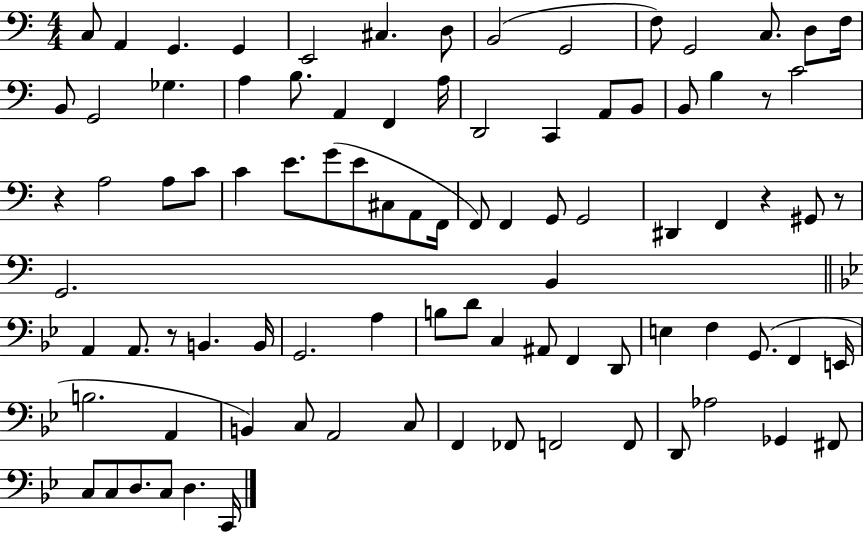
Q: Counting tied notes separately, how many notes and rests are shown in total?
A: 90